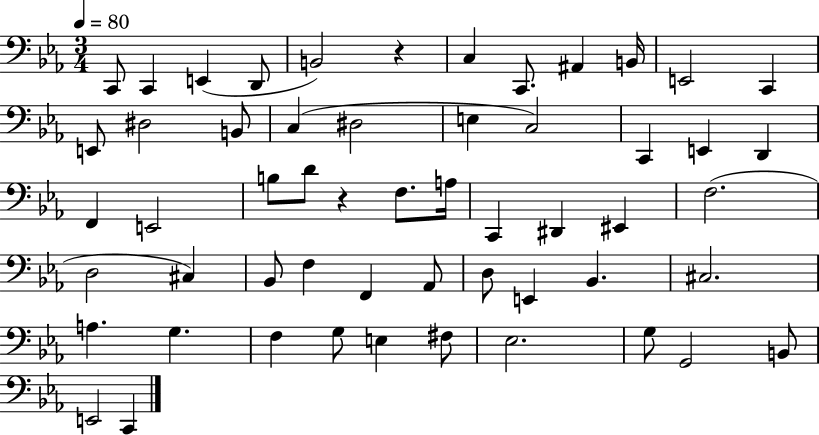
{
  \clef bass
  \numericTimeSignature
  \time 3/4
  \key ees \major
  \tempo 4 = 80
  c,8 c,4 e,4( d,8 | b,2) r4 | c4 c,8. ais,4 b,16 | e,2 c,4 | \break e,8 dis2 b,8 | c4( dis2 | e4 c2) | c,4 e,4 d,4 | \break f,4 e,2 | b8 d'8 r4 f8. a16 | c,4 dis,4 eis,4 | f2.( | \break d2 cis4) | bes,8 f4 f,4 aes,8 | d8 e,4 bes,4. | cis2. | \break a4. g4. | f4 g8 e4 fis8 | ees2. | g8 g,2 b,8 | \break e,2 c,4 | \bar "|."
}